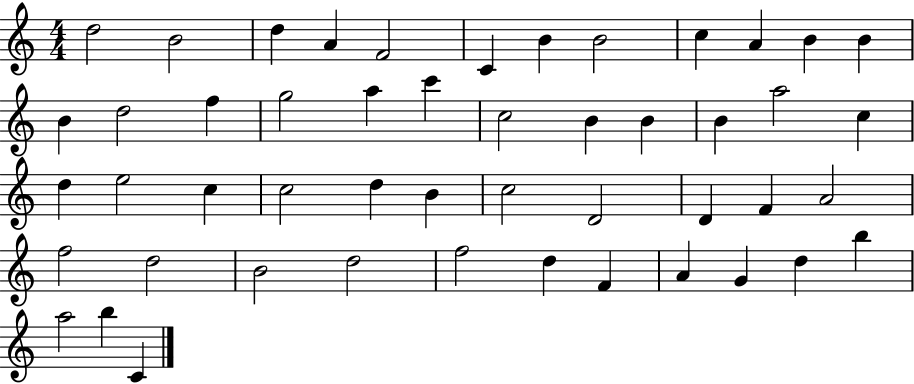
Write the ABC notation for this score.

X:1
T:
M:4/4
L:1/8
K:C
d4 B4 | d2 A2 F4 | C2 B2 B4 | c2 A2 B2 B2 |
B2 d4 f2 | g4 a2 c'2 | c4 B2 B2 | B2 a4 c2 |
d2 e4 c2 | c4 d2 B2 | c4 D4 | D2 F2 A4 |
f4 d4 | B4 d4 | f4 d2 F2 | A2 G2 d2 b2 |
a4 b2 C2 |]